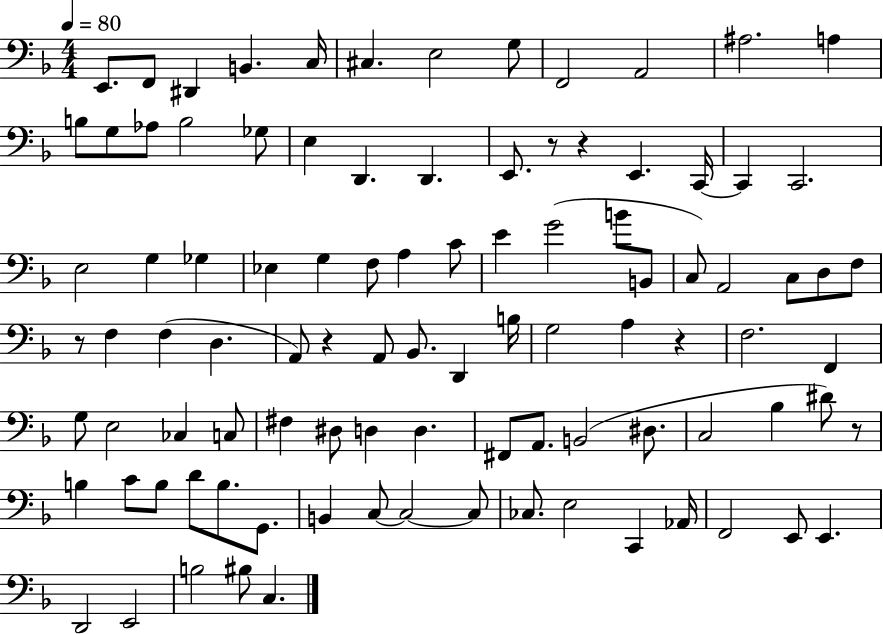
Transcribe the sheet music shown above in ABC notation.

X:1
T:
M:4/4
L:1/8
Q:1/4=80
K:F clef=bass
E,,3/2 F,, ^D,,2 =B,,3 C,/2 | ^C,3 E,4 G, | F,,4 A,,4 | ^A,6 =A,2 |
=B, G, _A, =B,4 _G, | E,2 D,,3 D,,3 | E,,3/2 z z2 E,,3 C,,/2- | C,,2 C,,6 |
E,4 G,2 _G,2 | _E,2 G,2 F, A,2 C | E2 (G4 =B =B,, | C,) A,,4 C, D, F, |
z F,2 (F,2 D,3 | A,,) z2 A,, B,,3/2 D,,2 =B,/2 | G,4 A,2 z2 | F,6 F,,2 |
G, E,4 _C,2 =C, | ^F,2 ^D, =D,2 =D,3 | ^F,, A,,3/2 (=B,,4 ^D,3/2 | C,4 B,2 ^D) z |
=B,2 C =B, D =B,3/2 G,,3/2 | =B,,2 C,- C,4- C, | _C,3/2 E,4 =C,,2 _A,,/2 | F,,4 E,, E,,3 |
D,,4 E,,4 | =B,4 ^B, C,3 |]